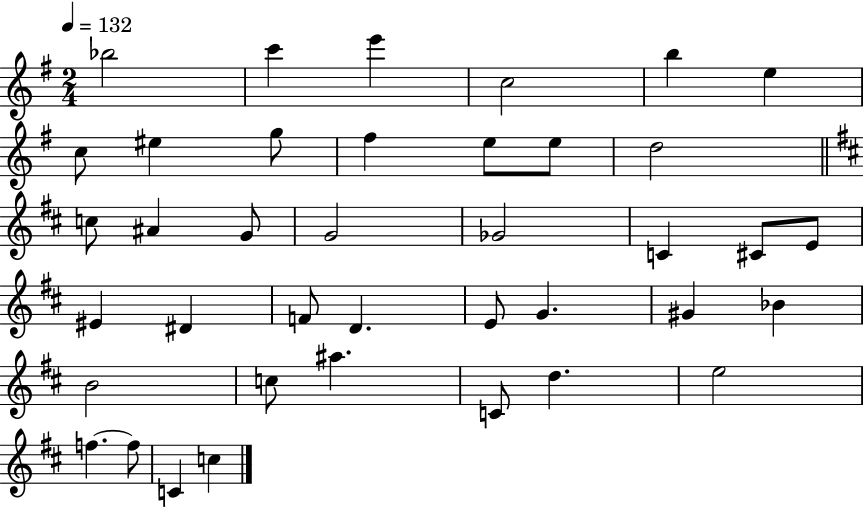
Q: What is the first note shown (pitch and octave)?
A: Bb5